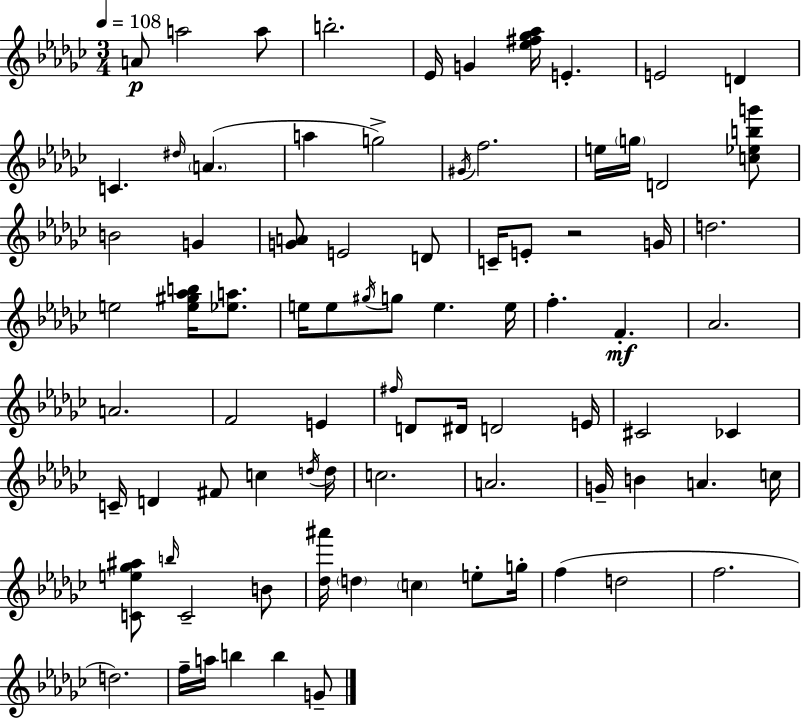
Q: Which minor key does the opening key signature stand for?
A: Eb minor